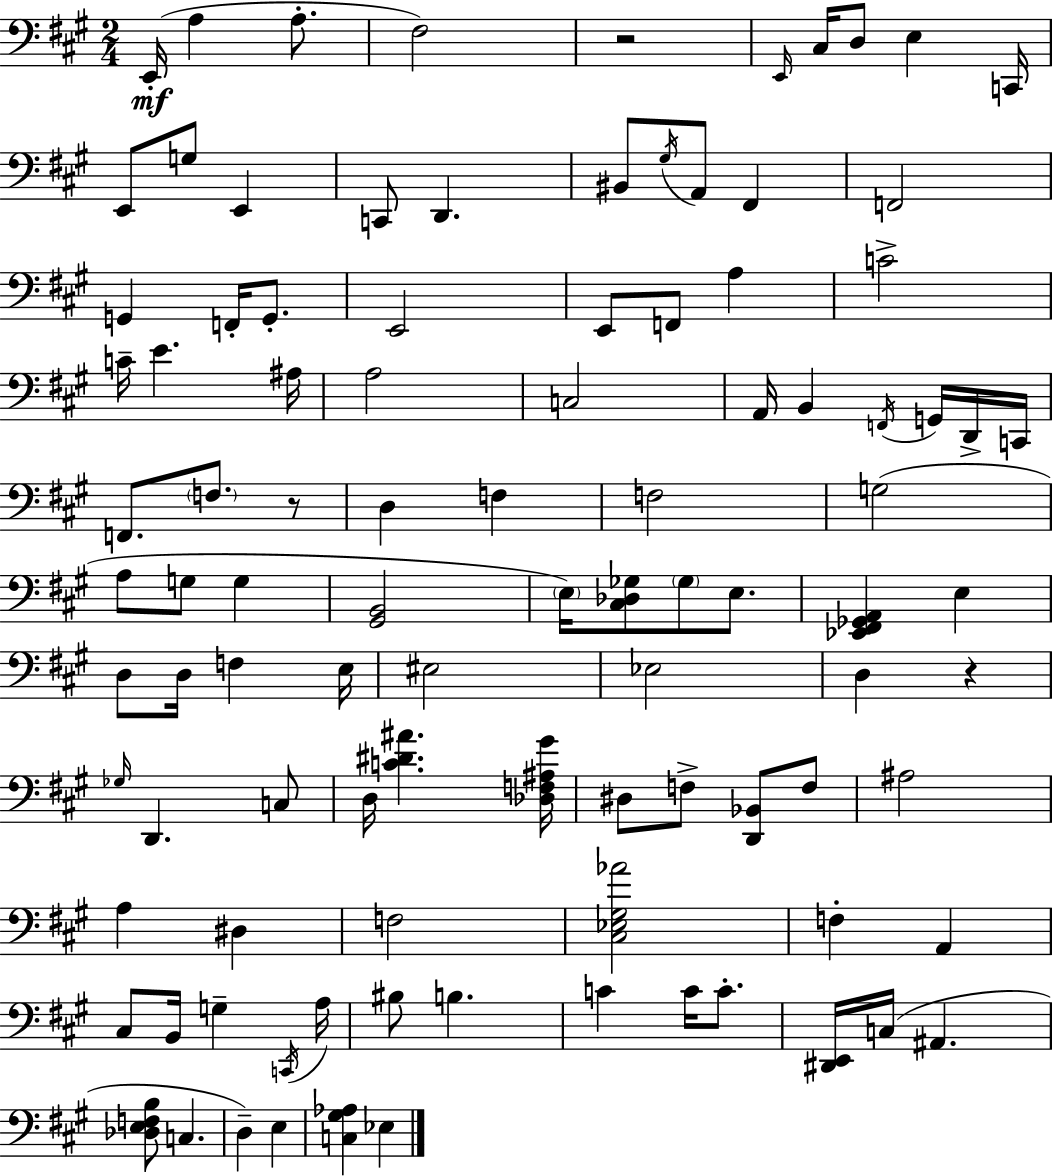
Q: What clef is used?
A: bass